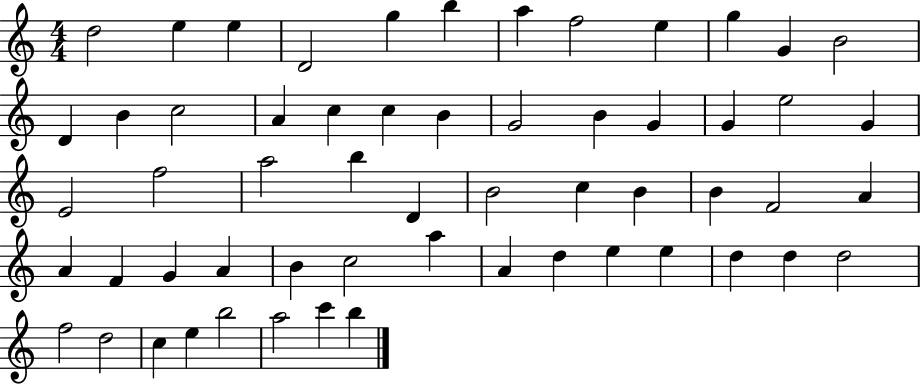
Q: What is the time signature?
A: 4/4